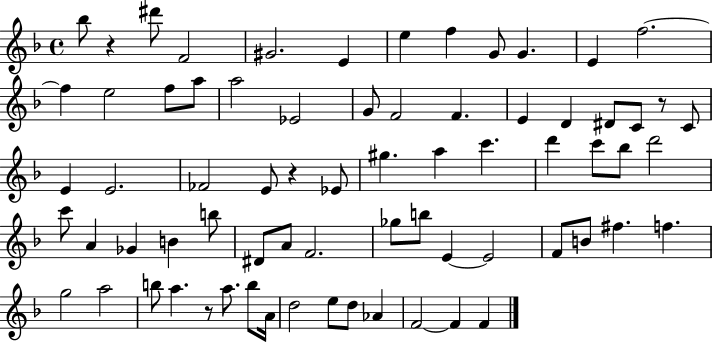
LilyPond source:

{
  \clef treble
  \time 4/4
  \defaultTimeSignature
  \key f \major
  bes''8 r4 dis'''8 f'2 | gis'2. e'4 | e''4 f''4 g'8 g'4. | e'4 f''2.~ | \break f''4 e''2 f''8 a''8 | a''2 ees'2 | g'8 f'2 f'4. | e'4 d'4 dis'8 c'8 r8 c'8 | \break e'4 e'2. | fes'2 e'8 r4 ees'8 | gis''4. a''4 c'''4. | d'''4 c'''8 bes''8 d'''2 | \break c'''8 a'4 ges'4 b'4 b''8 | dis'8 a'8 f'2. | ges''8 b''8 e'4~ e'2 | f'8 b'8 fis''4. f''4. | \break g''2 a''2 | b''8 a''4. r8 a''8. b''8 a'16 | d''2 e''8 d''8 aes'4 | f'2~ f'4 f'4 | \break \bar "|."
}